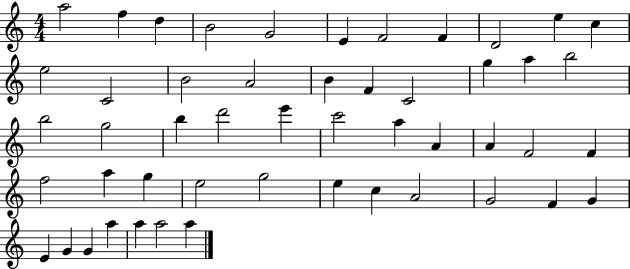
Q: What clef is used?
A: treble